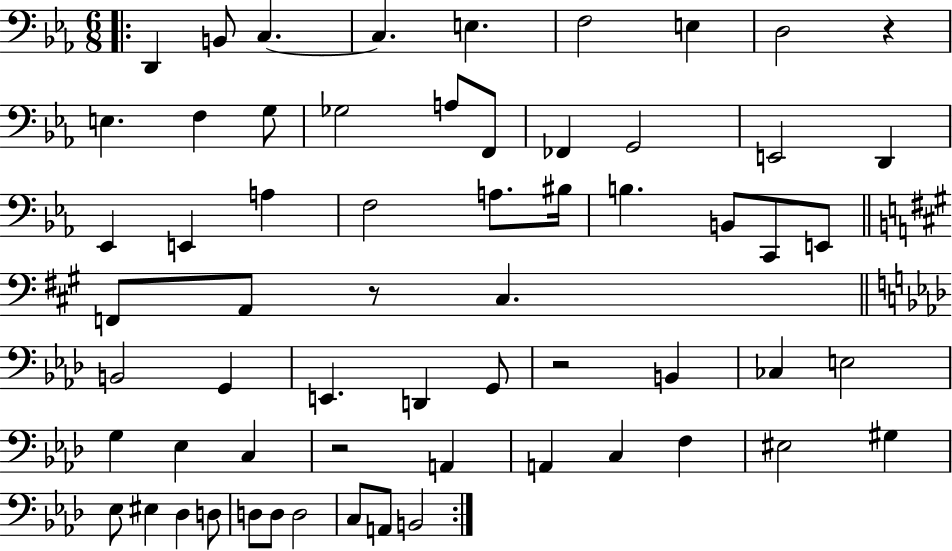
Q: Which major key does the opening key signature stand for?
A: Eb major